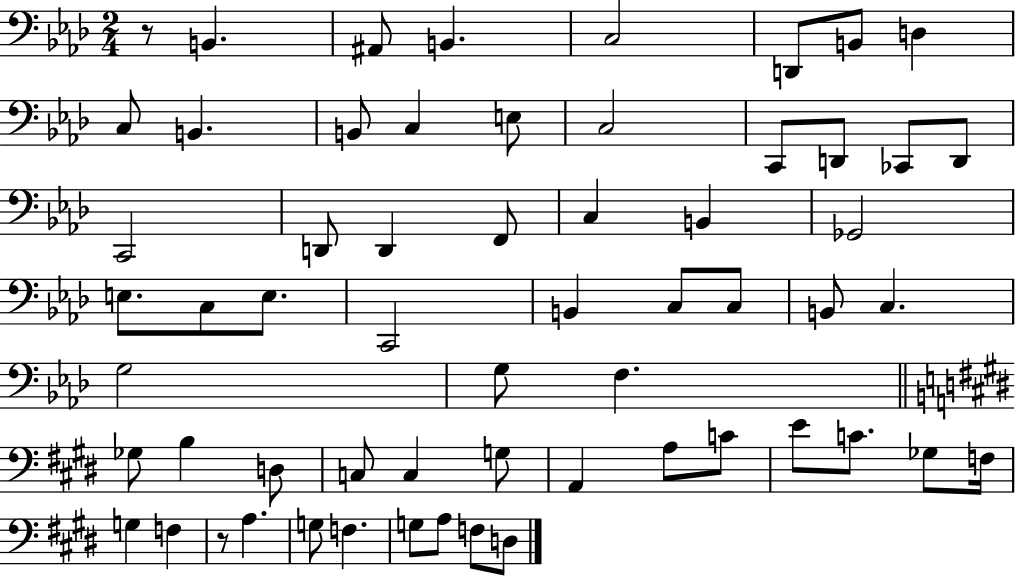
X:1
T:
M:2/4
L:1/8
K:Ab clef=bass
z =B,,3 | ^A,, =B,,3 | C,4 | =D,, =B,, =D,2 |
C, =B,,3 | =B,, C,2 =E, | C,4 | C,, =D,, _C,, =D,, |
C,,4 | =D,, =D,,2 F,, | C,2 =B,,2 | _G,,4 |
=E,3/2 C, =E,3/2 | C,,4 | =B,,2 C, C, | =B,, C,3 |
G,4 | G, F,3 ||
K:E clef=bass
_G, B,2 =D, | =C, =C,2 =G, | A,,2 A, =C | E =C3/2 _G, =F,/2 |
=G,2 =F,2 | z A,3 | =G, =F,3 | =G, A, =F, =D, |]